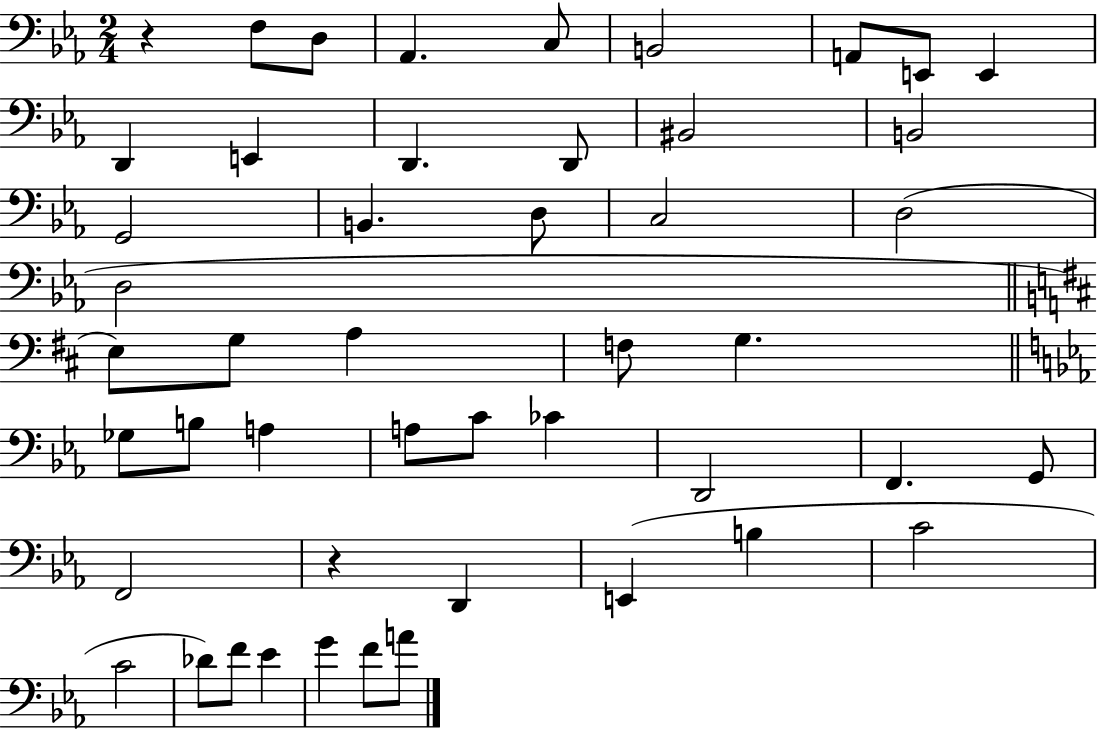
R/q F3/e D3/e Ab2/q. C3/e B2/h A2/e E2/e E2/q D2/q E2/q D2/q. D2/e B#2/h B2/h G2/h B2/q. D3/e C3/h D3/h D3/h E3/e G3/e A3/q F3/e G3/q. Gb3/e B3/e A3/q A3/e C4/e Cb4/q D2/h F2/q. G2/e F2/h R/q D2/q E2/q B3/q C4/h C4/h Db4/e F4/e Eb4/q G4/q F4/e A4/e